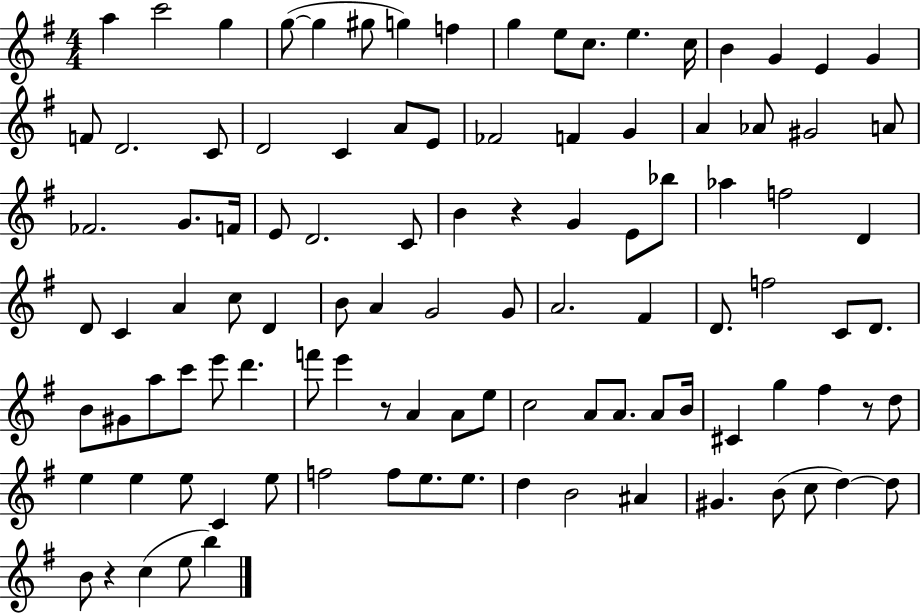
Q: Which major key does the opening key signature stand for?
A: G major